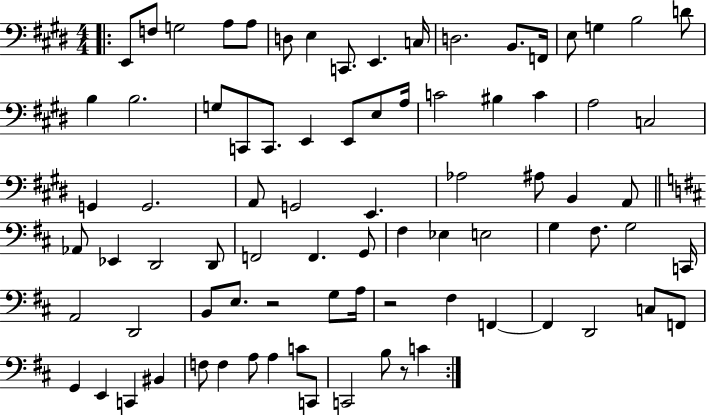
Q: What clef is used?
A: bass